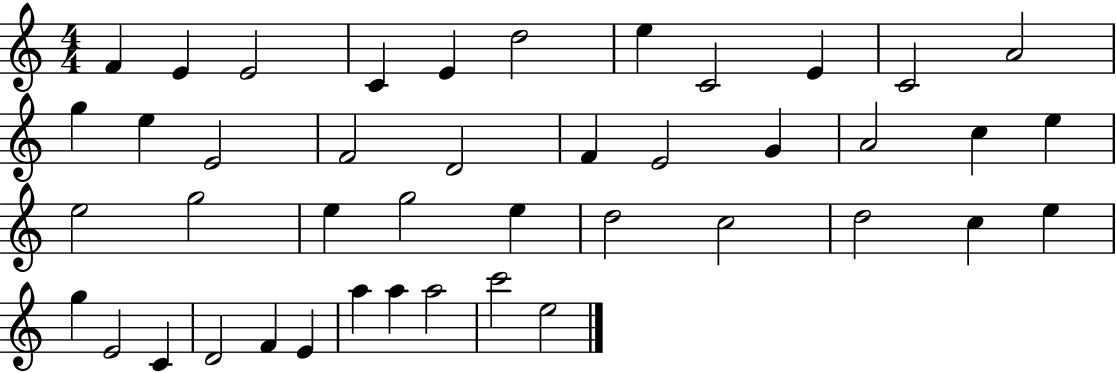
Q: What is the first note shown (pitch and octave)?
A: F4